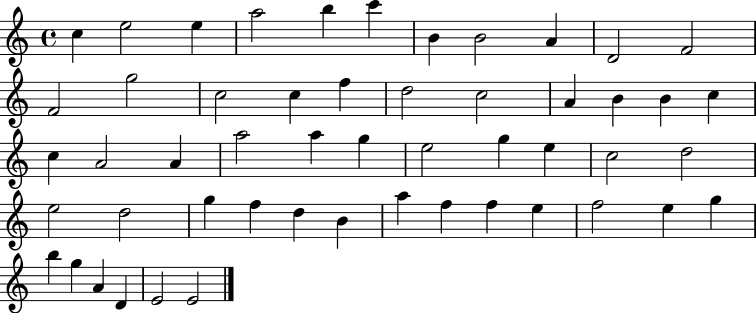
C5/q E5/h E5/q A5/h B5/q C6/q B4/q B4/h A4/q D4/h F4/h F4/h G5/h C5/h C5/q F5/q D5/h C5/h A4/q B4/q B4/q C5/q C5/q A4/h A4/q A5/h A5/q G5/q E5/h G5/q E5/q C5/h D5/h E5/h D5/h G5/q F5/q D5/q B4/q A5/q F5/q F5/q E5/q F5/h E5/q G5/q B5/q G5/q A4/q D4/q E4/h E4/h